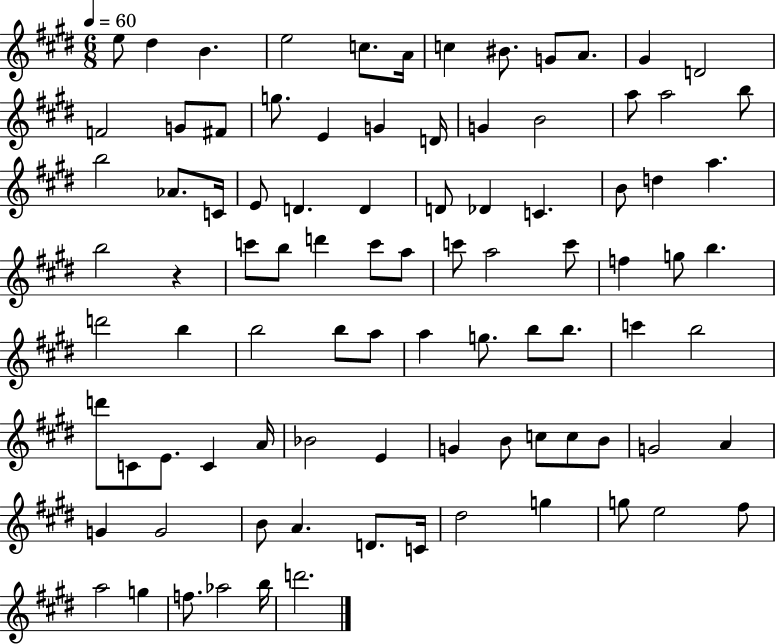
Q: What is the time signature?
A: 6/8